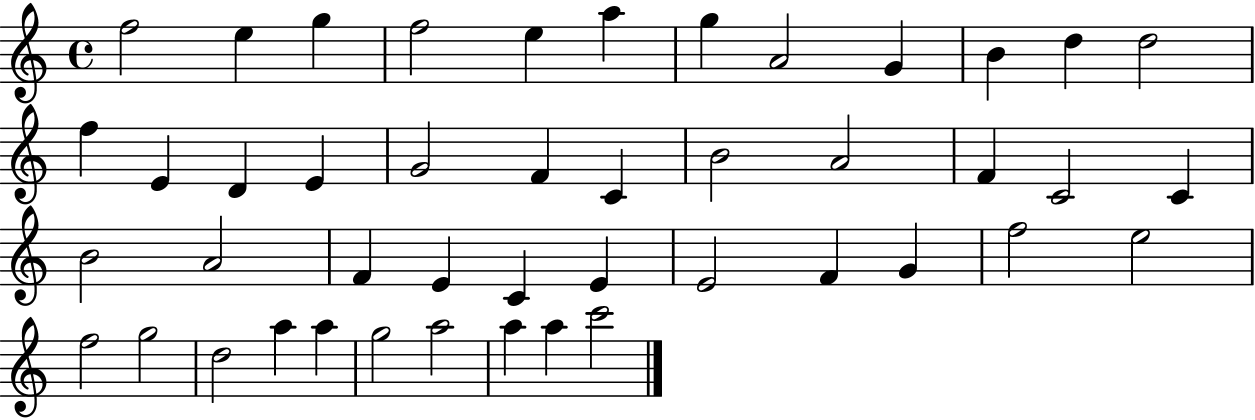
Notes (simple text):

F5/h E5/q G5/q F5/h E5/q A5/q G5/q A4/h G4/q B4/q D5/q D5/h F5/q E4/q D4/q E4/q G4/h F4/q C4/q B4/h A4/h F4/q C4/h C4/q B4/h A4/h F4/q E4/q C4/q E4/q E4/h F4/q G4/q F5/h E5/h F5/h G5/h D5/h A5/q A5/q G5/h A5/h A5/q A5/q C6/h